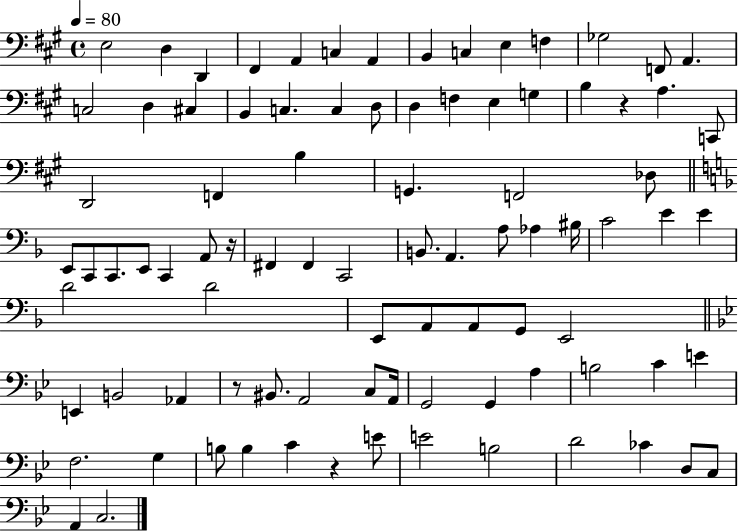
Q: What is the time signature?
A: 4/4